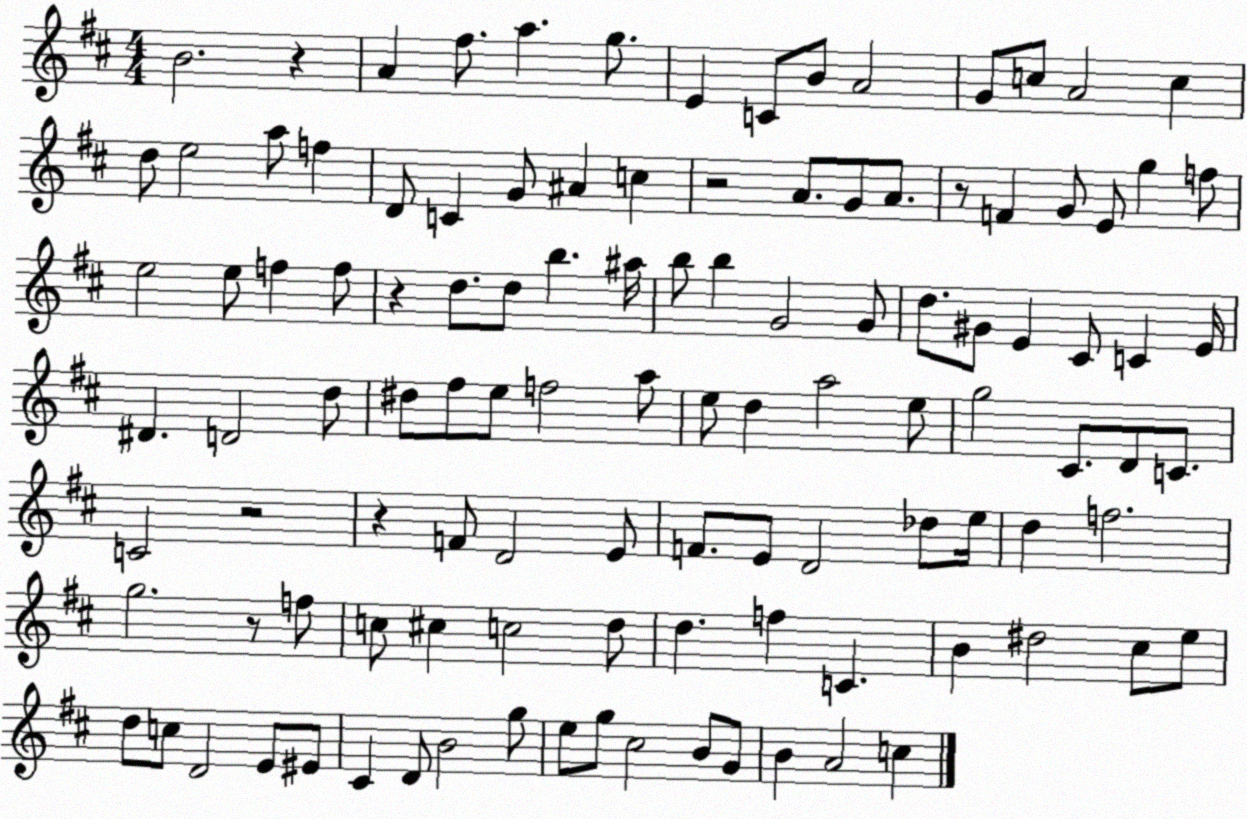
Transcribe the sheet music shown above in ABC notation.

X:1
T:
M:4/4
L:1/8
K:D
B6 z2 | A2 f3/2 a3 g3/2 | E2 =C B A4 | G =c A4 =c2 |
d e4 a =f2 | D =C2 G ^A2 =c2 | z4 A3/2 G A3/2 | z =F2 G E g2 =f |
e4 e =f2 =f | z2 d3/2 d b3 ^a/2 | b b2 G4 G | d3/2 ^G E2 C =C2 E/2 |
^D3 =D4 =d | ^d f e =f4 a | e d2 a4 e | g4 C3/2 D =C3/2 |
=C4 z4 | z2 =F D4 E | =F3/2 E D4 _d e/2 | d2 =f6 |
g6 z =f | =c ^c2 =c4 d | d3 =f2 =C3 | B2 ^d4 c e |
d =c D4 E ^E | C2 D B4 g | e g c4 B G | B2 A4 =c2 |]